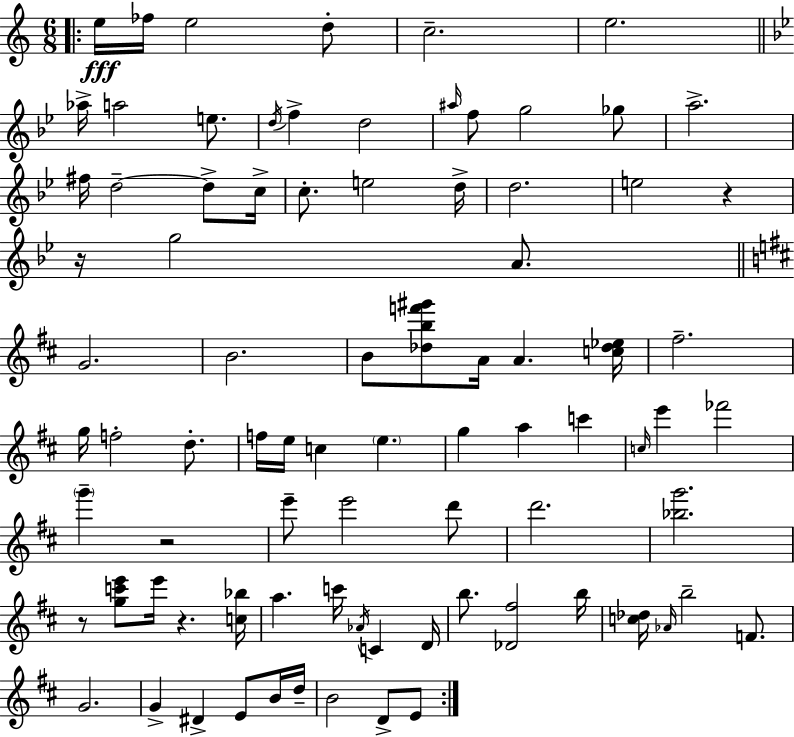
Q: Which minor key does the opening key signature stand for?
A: A minor